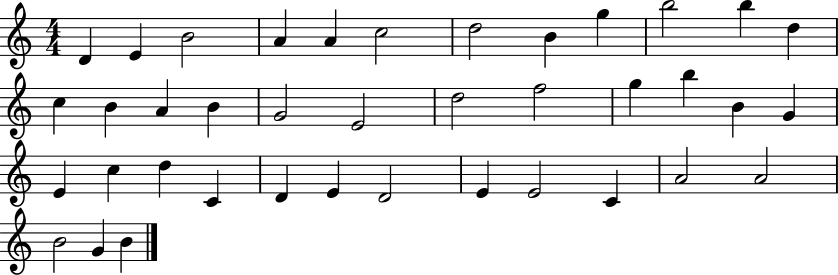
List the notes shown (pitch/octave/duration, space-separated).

D4/q E4/q B4/h A4/q A4/q C5/h D5/h B4/q G5/q B5/h B5/q D5/q C5/q B4/q A4/q B4/q G4/h E4/h D5/h F5/h G5/q B5/q B4/q G4/q E4/q C5/q D5/q C4/q D4/q E4/q D4/h E4/q E4/h C4/q A4/h A4/h B4/h G4/q B4/q